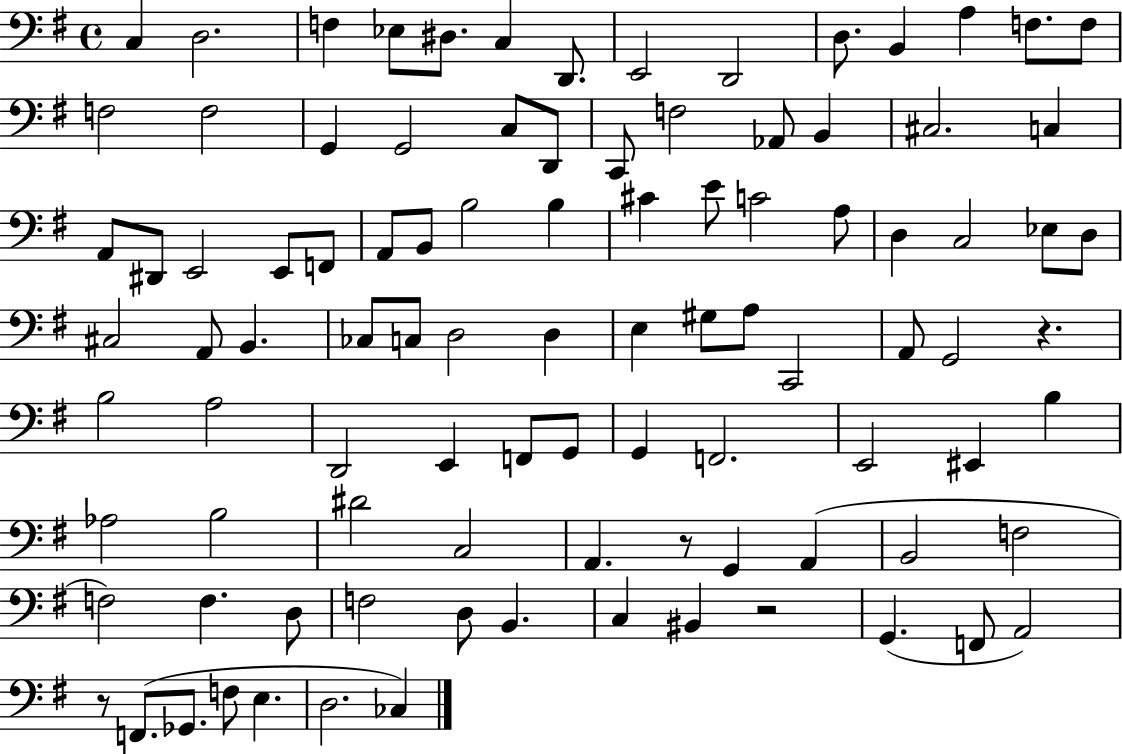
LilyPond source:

{
  \clef bass
  \time 4/4
  \defaultTimeSignature
  \key g \major
  c4 d2. | f4 ees8 dis8. c4 d,8. | e,2 d,2 | d8. b,4 a4 f8. f8 | \break f2 f2 | g,4 g,2 c8 d,8 | c,8 f2 aes,8 b,4 | cis2. c4 | \break a,8 dis,8 e,2 e,8 f,8 | a,8 b,8 b2 b4 | cis'4 e'8 c'2 a8 | d4 c2 ees8 d8 | \break cis2 a,8 b,4. | ces8 c8 d2 d4 | e4 gis8 a8 c,2 | a,8 g,2 r4. | \break b2 a2 | d,2 e,4 f,8 g,8 | g,4 f,2. | e,2 eis,4 b4 | \break aes2 b2 | dis'2 c2 | a,4. r8 g,4 a,4( | b,2 f2 | \break f2) f4. d8 | f2 d8 b,4. | c4 bis,4 r2 | g,4.( f,8 a,2) | \break r8 f,8.( ges,8. f8 e4. | d2. ces4) | \bar "|."
}